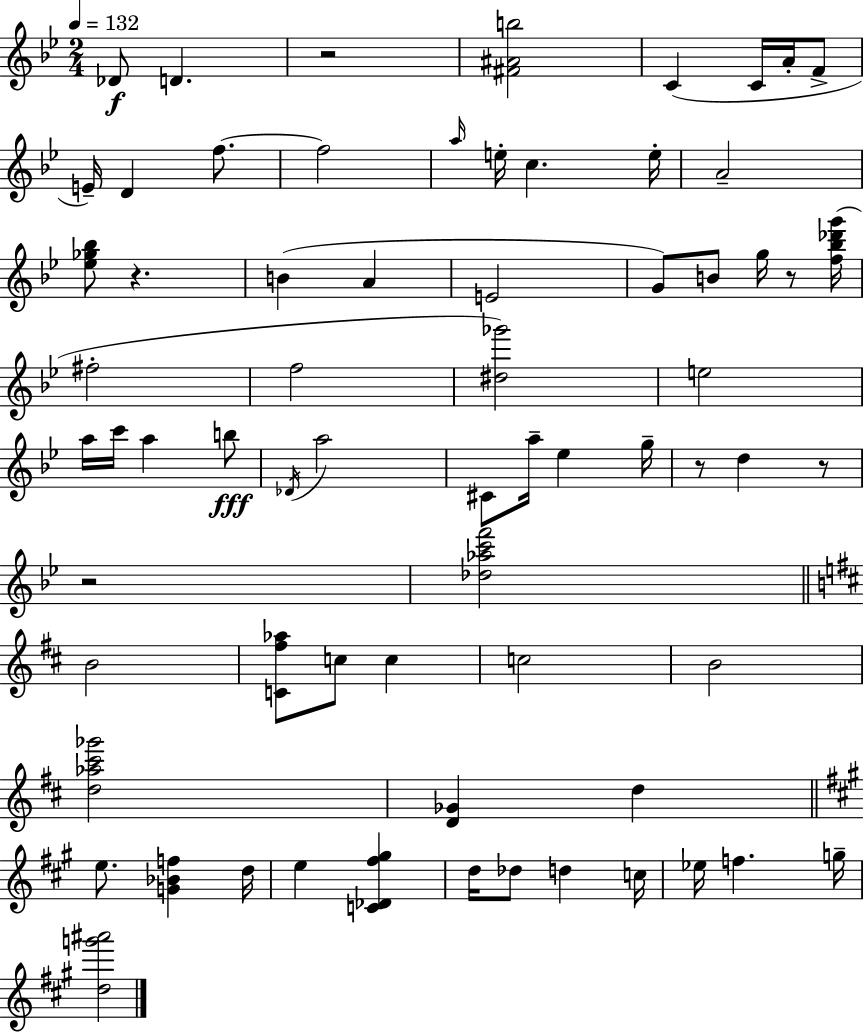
Db4/e D4/q. R/h [F#4,A#4,B5]/h C4/q C4/s A4/s F4/e E4/s D4/q F5/e. F5/h {A5/s} E5/s C5/q. E5/s A4/h [Eb5,Gb5,Bb5]/e R/q. B4/q A4/q E4/h G4/e B4/e G5/s R/e [F5,Bb5,Db6,G6]/s F#5/h F5/h [D#5,Gb6]/h E5/h A5/s C6/s A5/q B5/e {Db4/s} A5/h C#4/e A5/s Eb5/q G5/s R/e D5/q R/e R/h [Db5,Ab5,C6,F6]/h B4/h [C4,F#5,Ab5]/e C5/e C5/q C5/h B4/h [D5,Ab5,C#6,Gb6]/h [D4,Gb4]/q D5/q E5/e. [G4,Bb4,F5]/q D5/s E5/q [C4,Db4,F#5,G#5]/q D5/s Db5/e D5/q C5/s Eb5/s F5/q. G5/s [D5,G6,A#6]/h